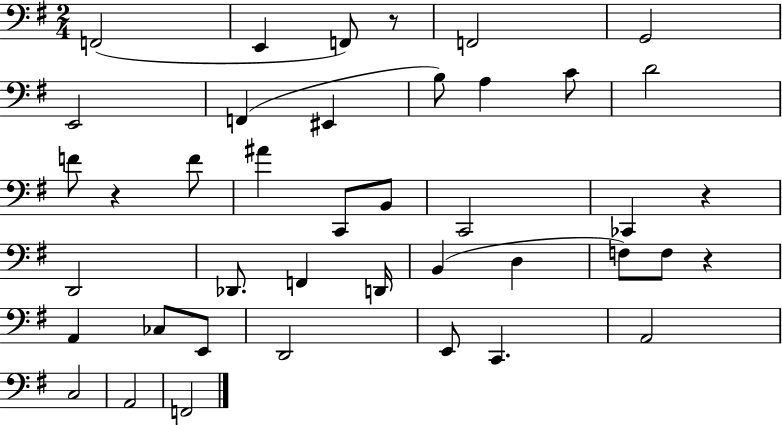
X:1
T:
M:2/4
L:1/8
K:G clef=bass
(=F,,4 | E,,2 =F,,) z | =F,,4 | G,,4 |
E,,4 | (=F,,2 ^E,,2 | B,) A,2 C | D4 |
=F z2 =F | ^A2 C,, B,, | C,,4 | _C,,2 z2 |
D,,4 | _D,,3/2 =F,,2 =D,,/2 | (B,,2 D,2 | =F,) =F, z2 |
A,,2 _C, E,, | D,,4 | E,, C,,3 | A,,4 |
C,4 | A,,4 | =F,,4 |]